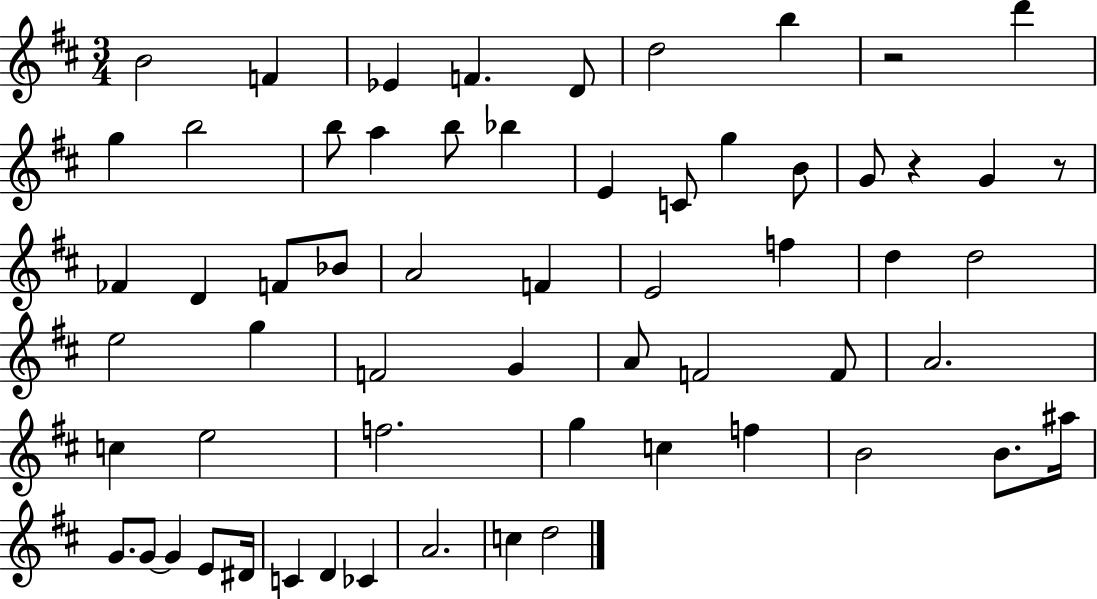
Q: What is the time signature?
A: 3/4